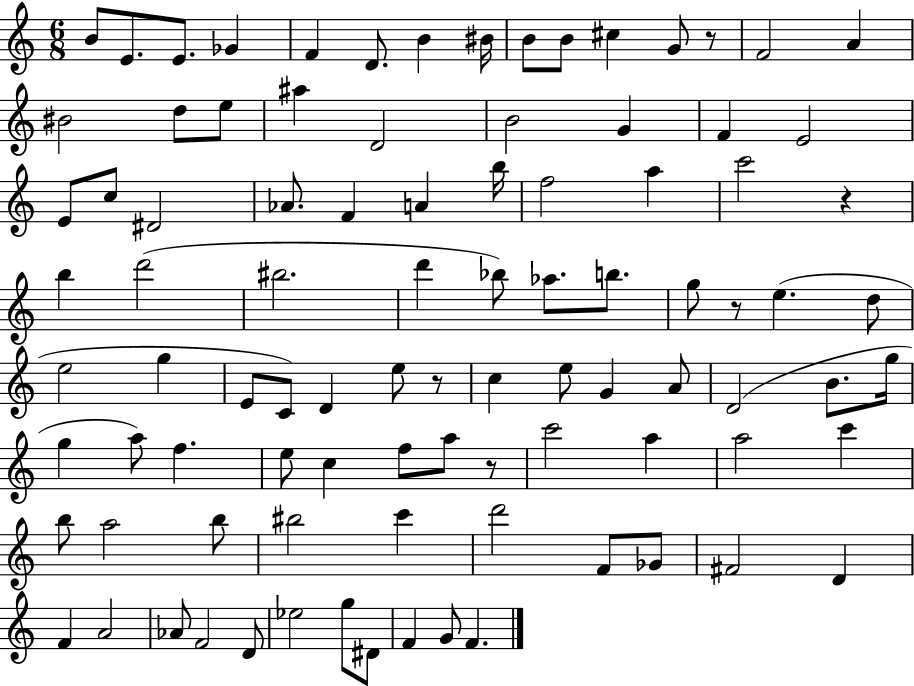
X:1
T:
M:6/8
L:1/8
K:C
B E3/2 E3/2 _G2 | F2 D3/2 B2 ^B/2 | B B ^c2 G z | F4 A2 |
^B4 d e | ^a2 D4 | B4 G2 | F2 E4 |
E c ^D4 | _A3/2 F2 =A2 b/2 | f4 a2 | c'4 z2 |
b2 (d'4 | ^b6 | d'2 _b) _a3/2 =b3/2 | g z (e3 d |
e4 g2 | E C) D2 e z | c2 e G2 A | (D4 B3/2 g/2 |
g2 a) f3 | e c2 f a z | c'4 a2 | a4 c'2 |
b a4 b | ^b4 c'2 | d'4 F _G | ^F4 D2 |
F2 A4 | _A F4 D | _e4 g ^D | F2 G F3 |]